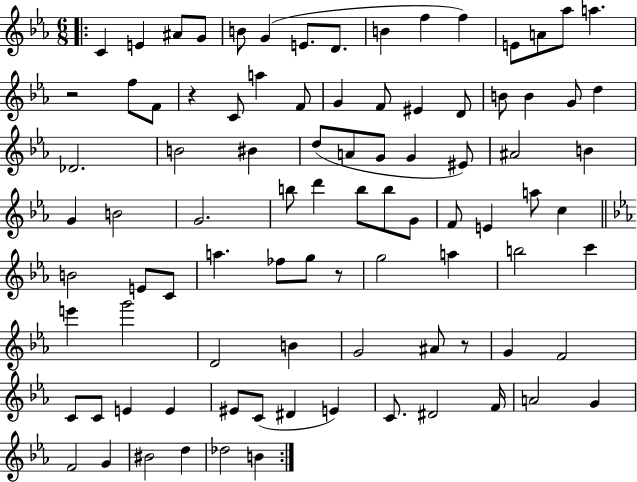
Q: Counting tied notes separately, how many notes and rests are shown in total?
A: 91